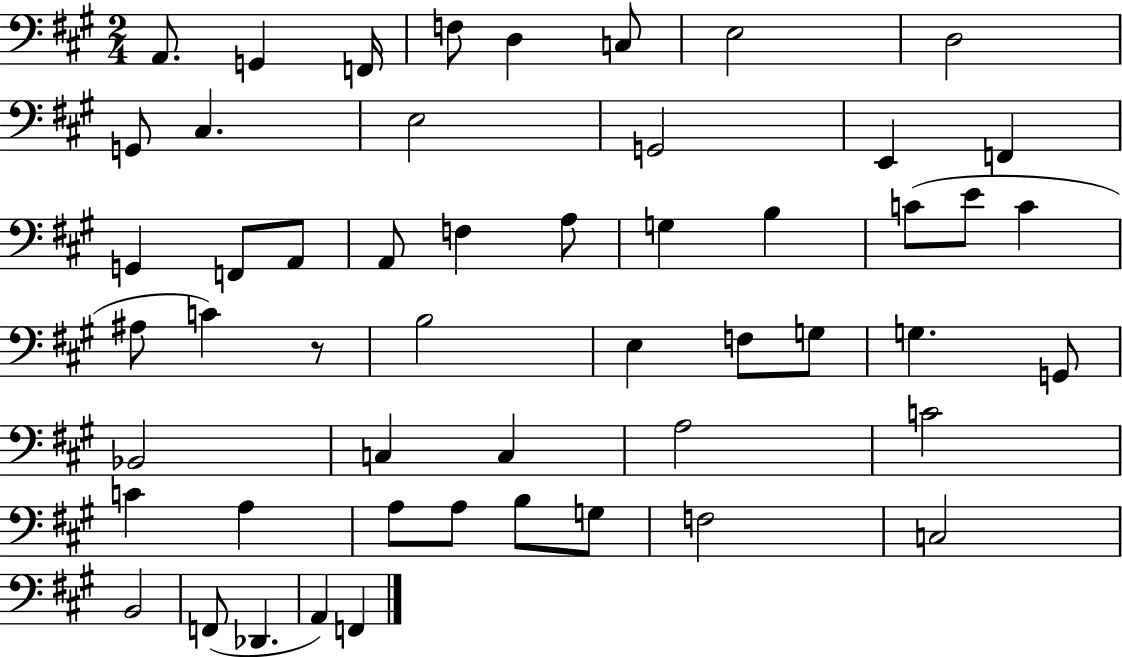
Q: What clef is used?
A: bass